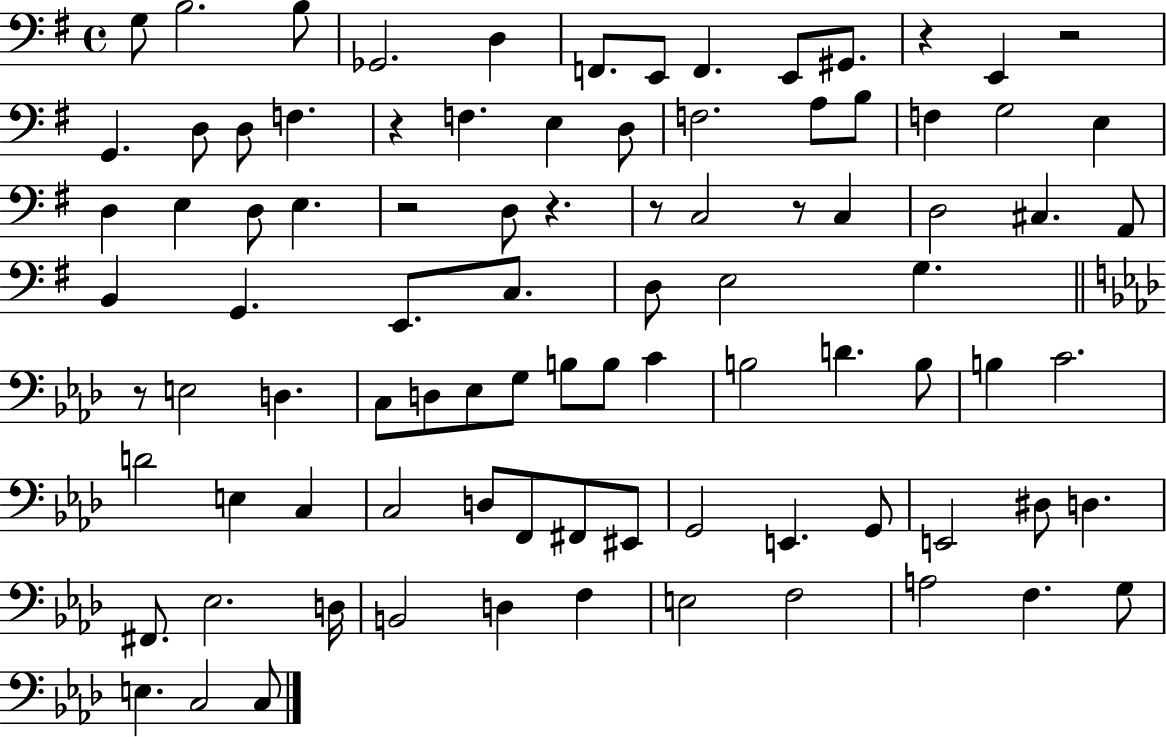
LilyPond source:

{
  \clef bass
  \time 4/4
  \defaultTimeSignature
  \key g \major
  g8 b2. b8 | ges,2. d4 | f,8. e,8 f,4. e,8 gis,8. | r4 e,4 r2 | \break g,4. d8 d8 f4. | r4 f4. e4 d8 | f2. a8 b8 | f4 g2 e4 | \break d4 e4 d8 e4. | r2 d8 r4. | r8 c2 r8 c4 | d2 cis4. a,8 | \break b,4 g,4. e,8. c8. | d8 e2 g4. | \bar "||" \break \key aes \major r8 e2 d4. | c8 d8 ees8 g8 b8 b8 c'4 | b2 d'4. b8 | b4 c'2. | \break d'2 e4 c4 | c2 d8 f,8 fis,8 eis,8 | g,2 e,4. g,8 | e,2 dis8 d4. | \break fis,8. ees2. d16 | b,2 d4 f4 | e2 f2 | a2 f4. g8 | \break e4. c2 c8 | \bar "|."
}